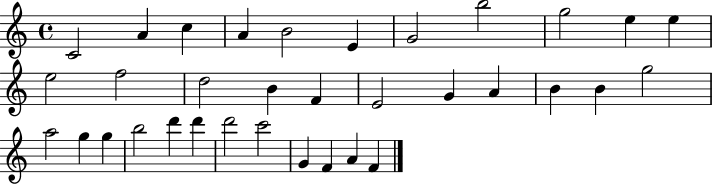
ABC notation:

X:1
T:
M:C
L:1/8
K:C
C4 A2 c2 | A2 B4 E2 | G4 b4 | g4 e2 e2 |
e4 f4 | d4 B2 F2 | E4 G2 A2 | B2 B2 g4 |
a4 g2 g2 | b4 d'2 d'2 | d'4 c'4 | G2 F2 A2 F2 |]